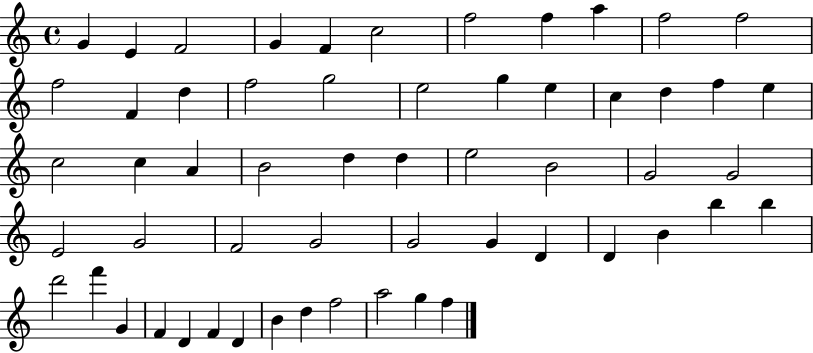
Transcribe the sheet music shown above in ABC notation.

X:1
T:
M:C
L:1/8
K:C
G2 E2 F4 | G2 F2 c4 | f4 f2 a2 | f4 f4 |
f4 F2 d2 | f4 g4 | e4 g2 e2 | c2 d2 f2 e2 |
c4 c2 A2 | B4 d2 d2 | e4 B4 | G4 G4 |
E4 G4 | F4 G4 | G4 G2 D2 | D2 B2 b2 b2 |
d'4 f'2 G2 | F2 D2 F2 D2 | B2 d2 f4 | a4 g2 f2 |]